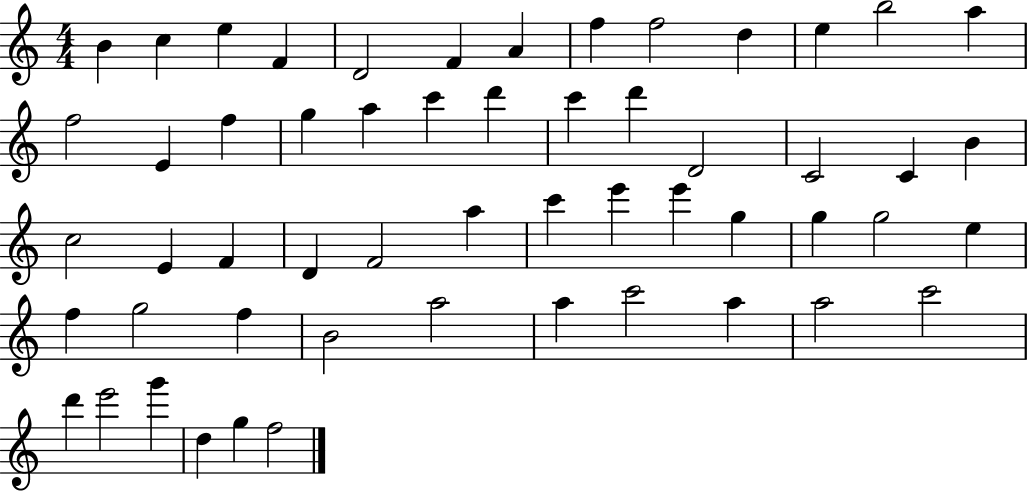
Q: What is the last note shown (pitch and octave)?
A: F5